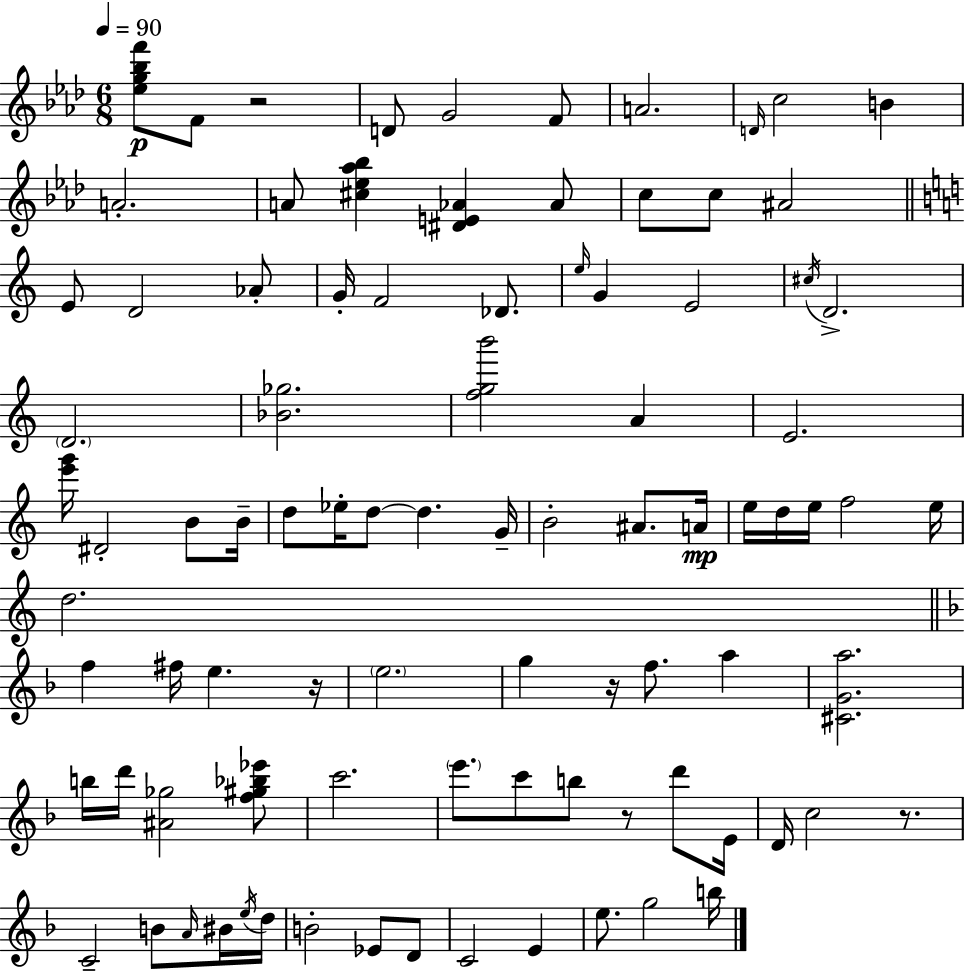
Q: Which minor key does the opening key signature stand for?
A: F minor